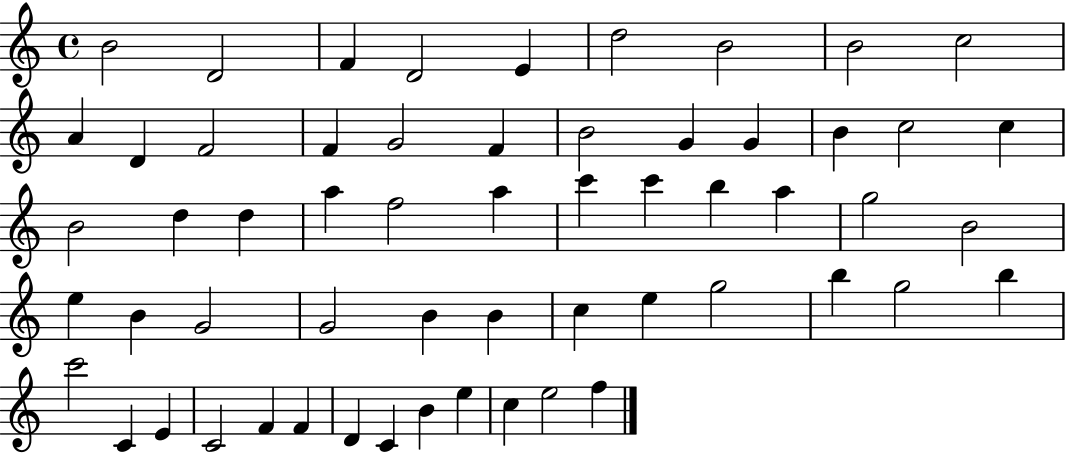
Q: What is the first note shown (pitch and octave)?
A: B4